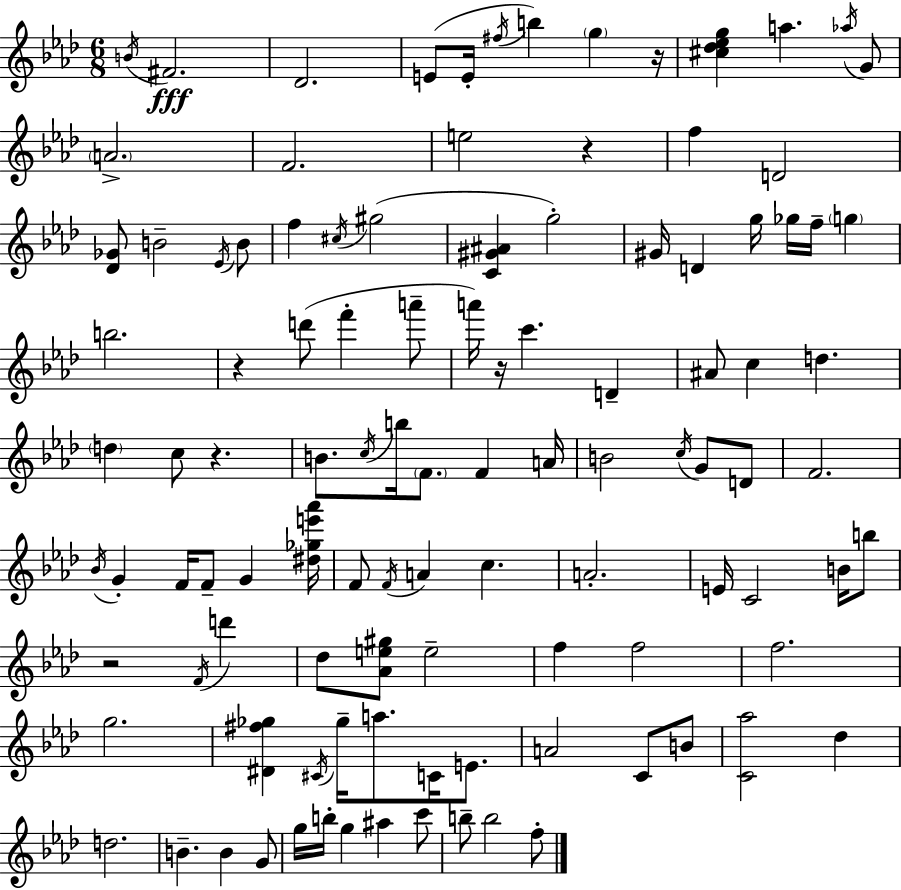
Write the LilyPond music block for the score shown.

{
  \clef treble
  \numericTimeSignature
  \time 6/8
  \key f \minor
  \acciaccatura { b'16 }\fff fis'2. | des'2. | e'8( e'16-. \acciaccatura { fis''16 } b''4) \parenthesize g''4 r16 | <cis'' des'' ees'' g''>4 a''4. \acciaccatura { aes''16 } g'8 | \break \parenthesize a'2.-> | f'2. | e''2 r4 | f''4 d'2 | \break <des' ges'>8 b'2-- \acciaccatura { ees'16 } b'8 | f''4 \acciaccatura { cis''16 } gis''2( | <c' gis' ais'>4 g''2-.) | gis'16 d'4 g''16 ges''16 f''16-- \parenthesize g''4 | \break b''2. | r4 d'''8( f'''4-. a'''8-- | a'''16) r16 c'''4. d'4-- | ais'8 c''4 d''4. | \break \parenthesize d''4 c''8 r4. | b'8. \acciaccatura { c''16 } b''16 \parenthesize f'8. f'4 a'16 | b'2 \acciaccatura { c''16 } g'8 d'8 | f'2. | \break \acciaccatura { bes'16 } g'4-. f'16 f'8-- g'4 <dis'' ges'' e''' aes'''>16 | f'8 \acciaccatura { f'16 } a'4 c''4. | a'2.-. | e'16 c'2 b'16 b''8 | \break r2 \acciaccatura { f'16 } d'''4 | des''8 <aes' e'' gis''>8 e''2-- | f''4 f''2 | f''2. | \break g''2. | <dis' fis'' ges''>4 \acciaccatura { cis'16 } ges''16-- a''8. c'16 e'8. | a'2 c'8 b'8 | <c' aes''>2 des''4 | \break d''2. | b'4.-- b'4 g'8 | g''16 b''16-. g''4 ais''4 c'''8 | b''8-- b''2 f''8-. | \break \bar "|."
}